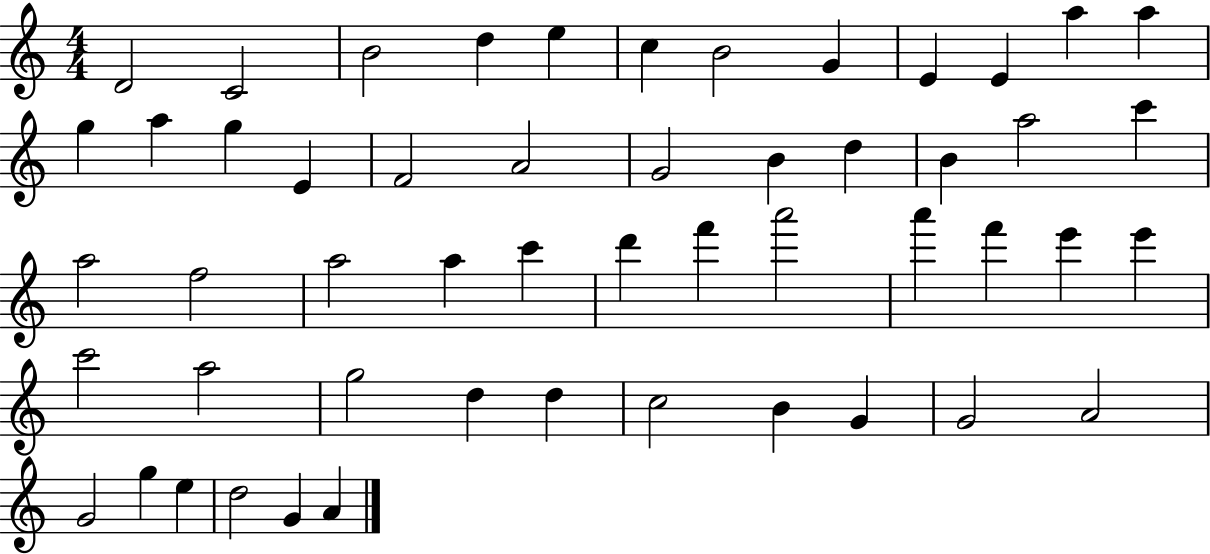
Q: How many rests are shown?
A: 0